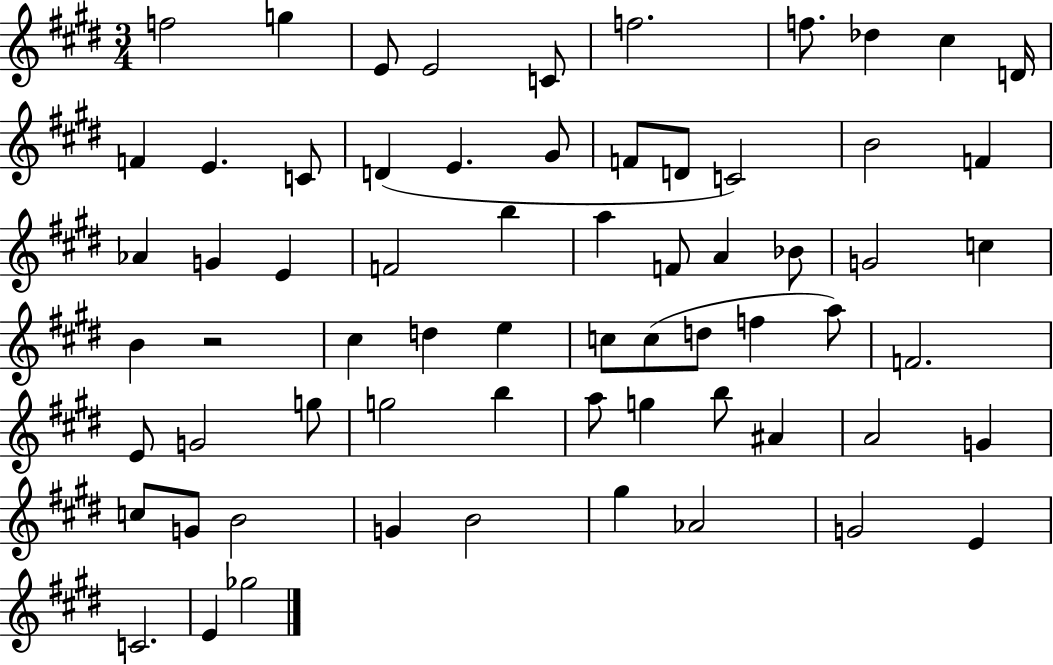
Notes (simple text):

F5/h G5/q E4/e E4/h C4/e F5/h. F5/e. Db5/q C#5/q D4/s F4/q E4/q. C4/e D4/q E4/q. G#4/e F4/e D4/e C4/h B4/h F4/q Ab4/q G4/q E4/q F4/h B5/q A5/q F4/e A4/q Bb4/e G4/h C5/q B4/q R/h C#5/q D5/q E5/q C5/e C5/e D5/e F5/q A5/e F4/h. E4/e G4/h G5/e G5/h B5/q A5/e G5/q B5/e A#4/q A4/h G4/q C5/e G4/e B4/h G4/q B4/h G#5/q Ab4/h G4/h E4/q C4/h. E4/q Gb5/h